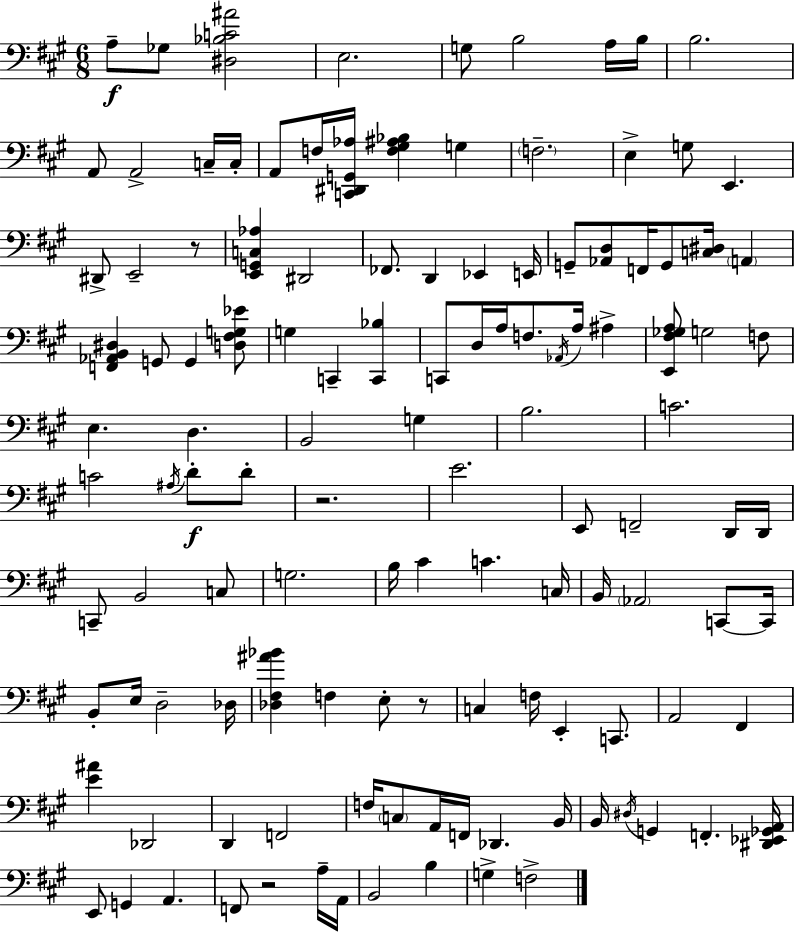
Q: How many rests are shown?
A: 4